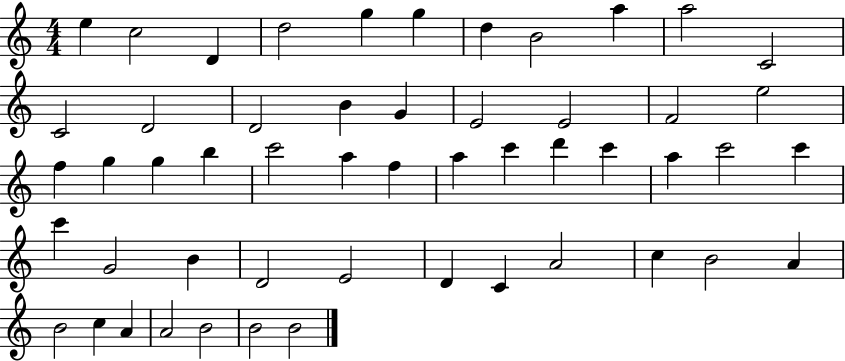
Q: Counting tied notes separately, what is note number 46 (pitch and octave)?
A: B4